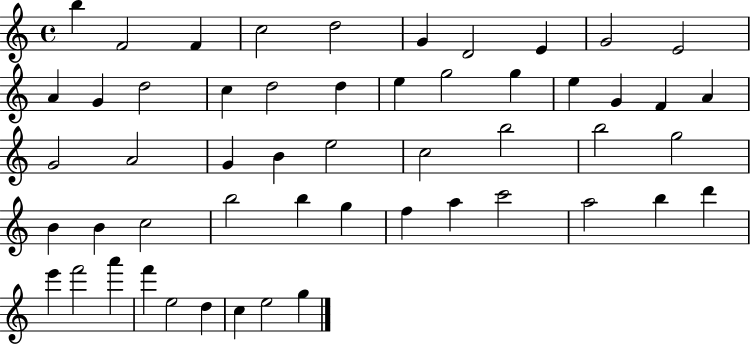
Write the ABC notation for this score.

X:1
T:
M:C
L:1/8
K:C
b2 F4 F2 | c4 d4 | G2 D4 E2 | G4 E4 |
A2 G2 d4 | c2 d4 d2 | e2 g4 g2 | e2 G2 F2 A2 |
G4 A4 | G2 B2 e4 | c4 b4 | b4 g4 |
B2 B2 c4 | b4 b2 g2 | f2 a2 c'4 | a4 b2 d'2 |
e'2 f'4 a'2 | f'2 e4 d2 | c2 e4 g2 |]